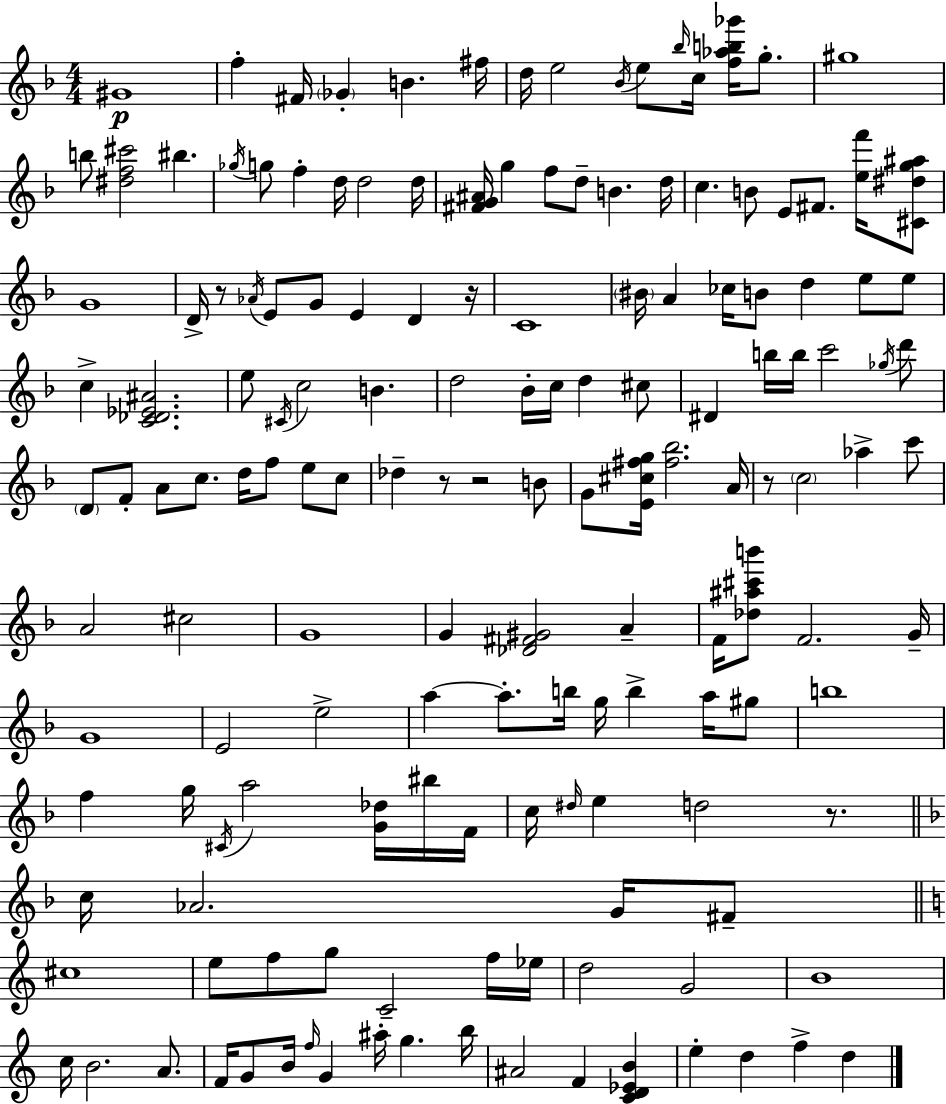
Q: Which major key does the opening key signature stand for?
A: F major